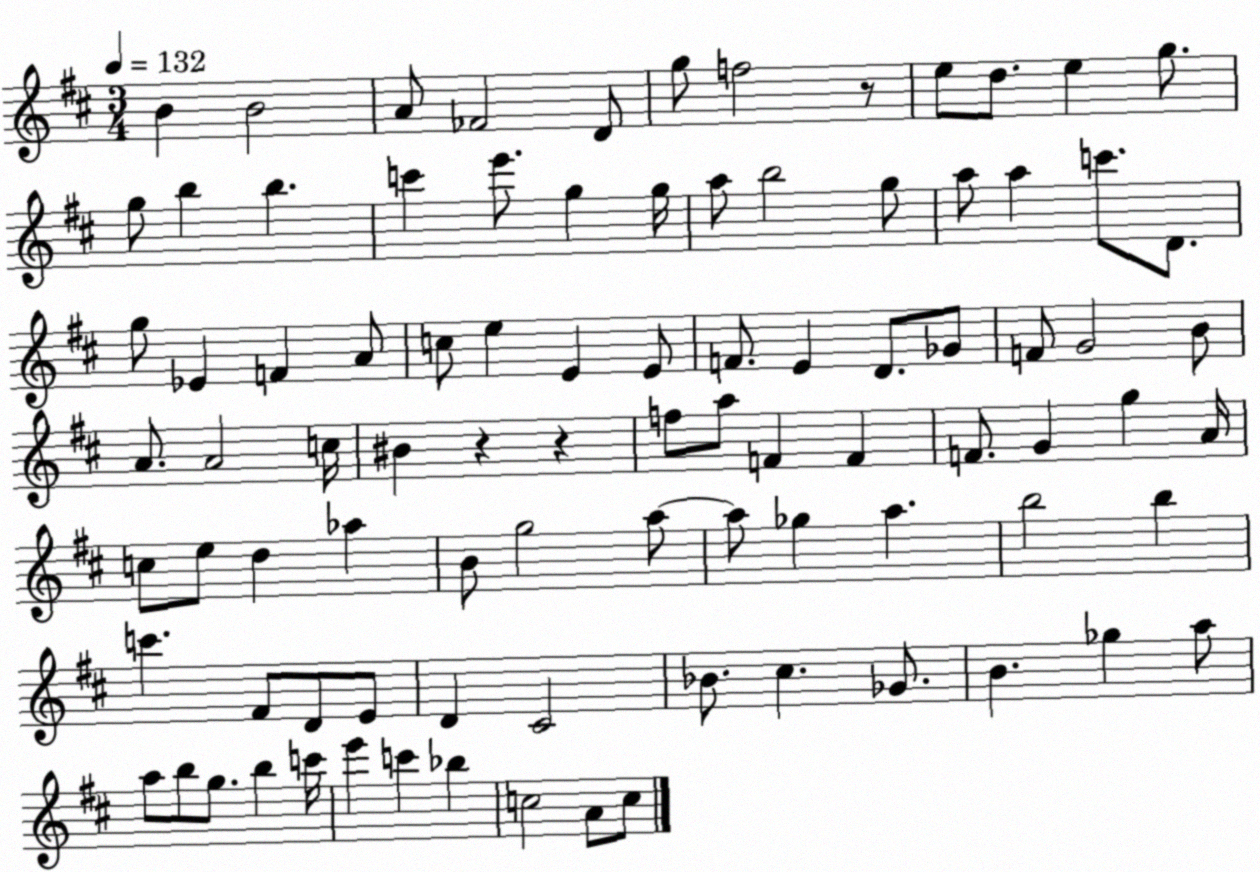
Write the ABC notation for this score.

X:1
T:
M:3/4
L:1/8
Q:1/4=132
K:D
B2 B4 | A _F4 D | g =f4 z | e d3/2 e2 g3/2 |
g b2 b3 | =c'2 e'3/2 g2 g/2 | a b4 g | a a2 =c'3/2 D3/2 |
g _E2 =F2 A | =c e2 E2 E | =F3/2 E2 D3/2 _G | =F G4 B |
A3/2 A4 =c/2 | ^B2 z2 z2 | =f a =F2 =F2 | =F3/2 G2 g2 A/2 |
=c e d2 _a2 | B g4 a- | a _g2 a3 | b4 b2 |
=c'3 F D E | D2 C4 | _B3/2 c3 _G3/2 | B3 _g2 a |
a b g3/2 b2 =c'/2 | e'2 =c'2 _b2 | =c4 A =c |]